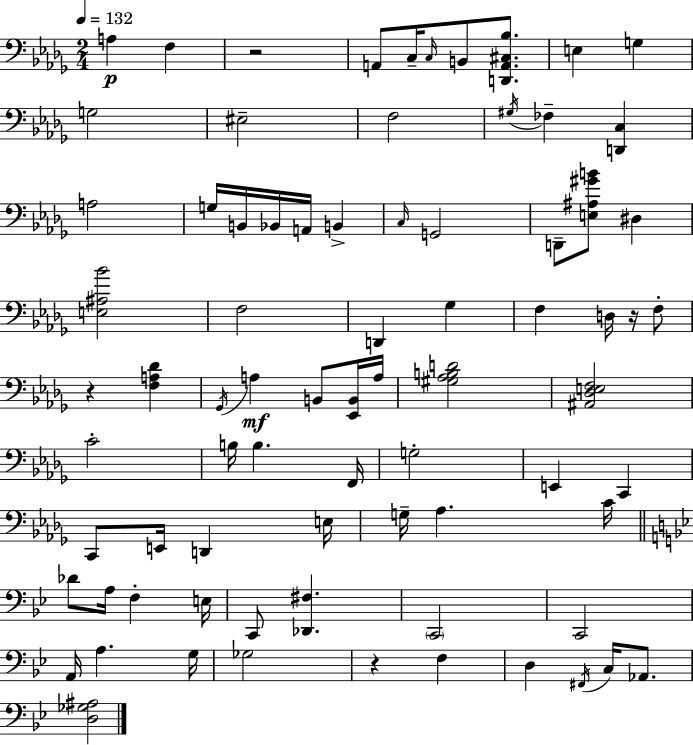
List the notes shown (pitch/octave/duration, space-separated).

A3/q F3/q R/h A2/e C3/s {C3/s} B2/e [D2,A2,C#3,Bb3]/e. E3/q G3/q G3/h E#3/h F3/h {G#3/s} Fb3/q [D2,C3]/q A3/h G3/s B2/s Bb2/s A2/s B2/q {C3/s} G2/h D2/e [E3,A#3,G#4,B4]/e D#3/q [E3,A#3,Bb4]/h F3/h D2/q Gb3/q F3/q D3/s R/s F3/e R/q [F3,A3,Db4]/q {Gb2/s} A3/q B2/e [Eb2,B2]/s A3/s [G#3,Ab3,B3,D4]/h [A#2,Db3,E3,F3]/h C4/h B3/s B3/q. F2/s G3/h E2/q C2/q C2/e E2/s D2/q E3/s G3/s Ab3/q. C4/s Db4/e A3/s F3/q E3/s C2/e [Db2,F#3]/q. C2/h C2/h A2/s A3/q. G3/s Gb3/h R/q F3/q D3/q {F#2/s} C3/s Ab2/e. [D3,Gb3,A#3]/h